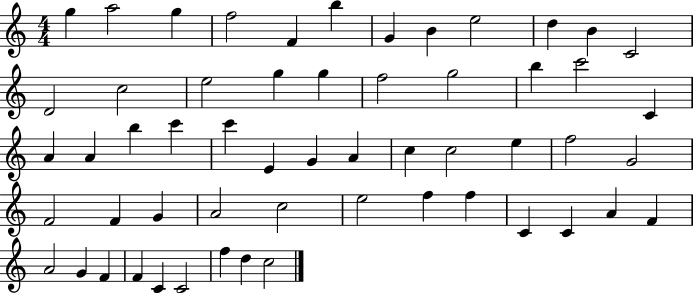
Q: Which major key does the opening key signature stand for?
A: C major